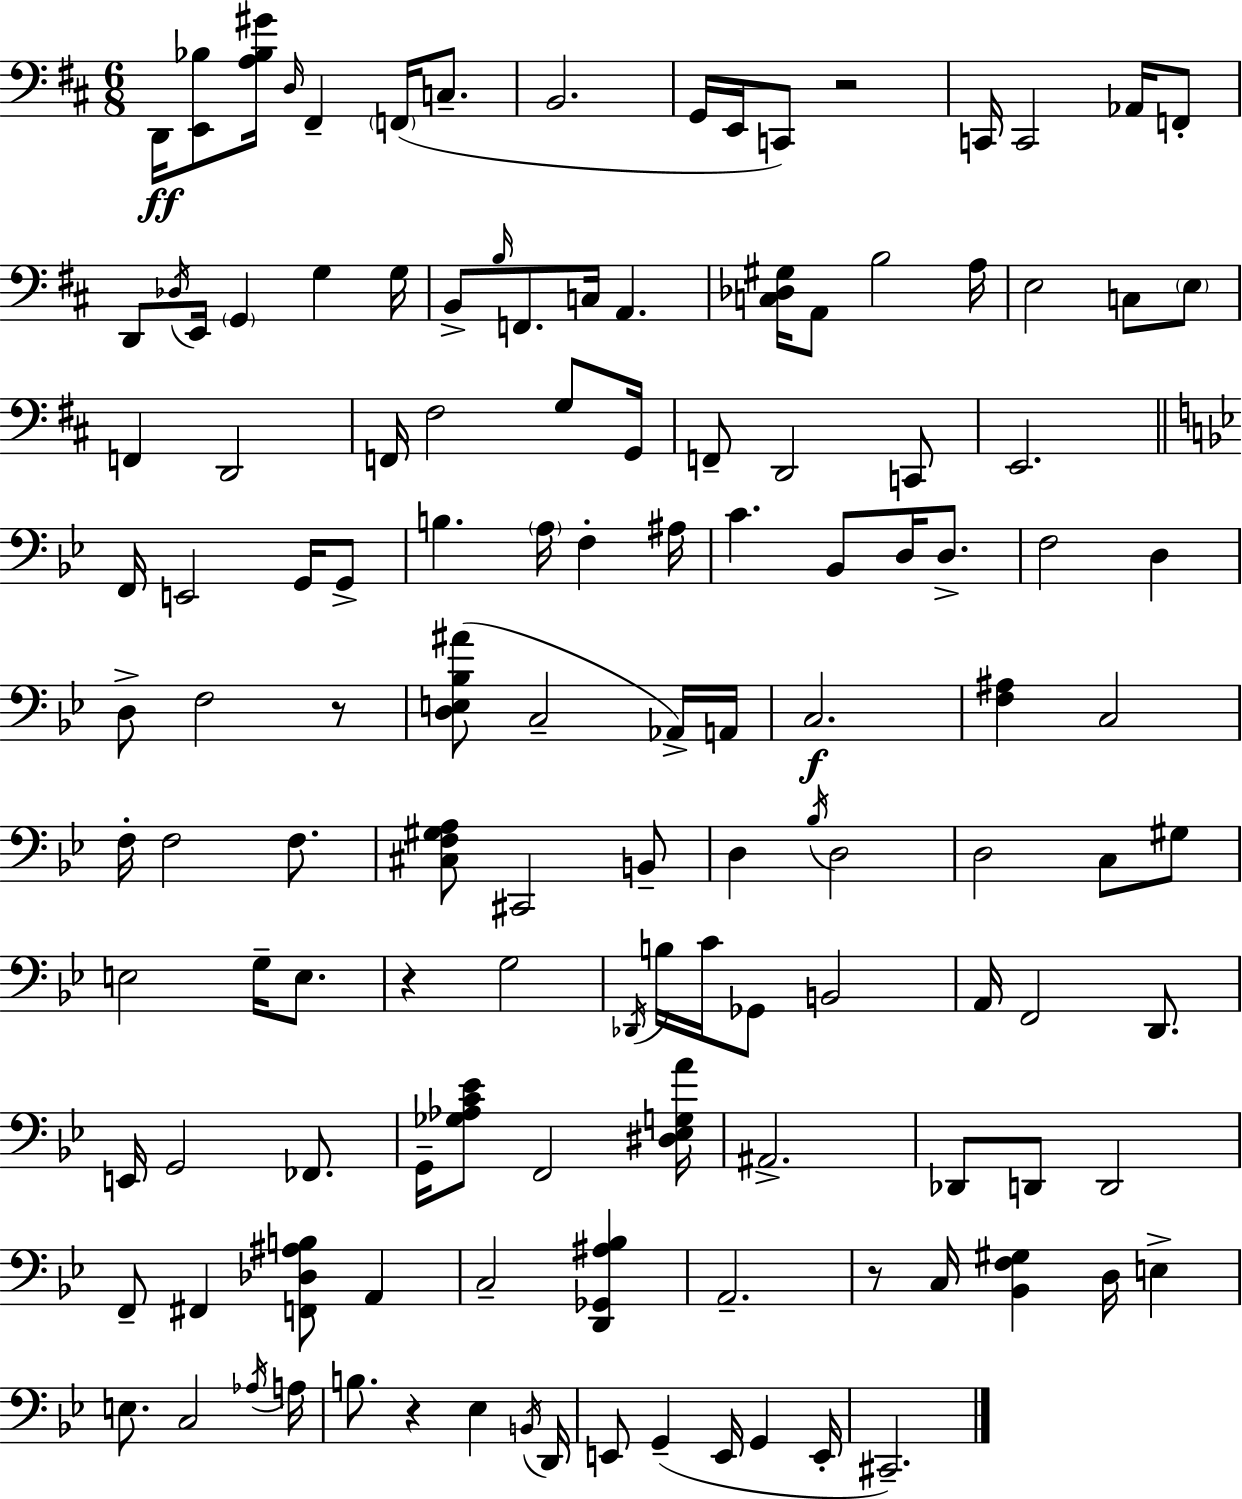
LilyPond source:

{
  \clef bass
  \numericTimeSignature
  \time 6/8
  \key d \major
  d,16\ff <e, bes>8 <a bes gis'>16 \grace { d16 } fis,4-- \parenthesize f,16( c8.-- | b,2. | g,16 e,16 c,8) r2 | c,16 c,2 aes,16 f,8-. | \break d,8 \acciaccatura { des16 } e,16 \parenthesize g,4 g4 g16 | b,8-> \grace { b16 } f,8. c16 a,4. | <c des gis>16 a,8 b2 a16 | e2 c8 \parenthesize e8 | \break f,4 d,2 | f,16 fis2 g8 g,16 | f,8-- d,2 c,8 | e,2. | \break \bar "||" \break \key bes \major f,16 e,2 g,16 g,8-> | b4. \parenthesize a16 f4-. ais16 | c'4. bes,8 d16 d8.-> | f2 d4 | \break d8-> f2 r8 | <d e bes ais'>8( c2-- aes,16->) a,16 | c2.\f | <f ais>4 c2 | \break f16-. f2 f8. | <cis f gis a>8 cis,2 b,8-- | d4 \acciaccatura { bes16 } d2 | d2 c8 gis8 | \break e2 g16-- e8. | r4 g2 | \acciaccatura { des,16 } b16 c'16 ges,8 b,2 | a,16 f,2 d,8. | \break e,16 g,2 fes,8. | g,16-- <ges aes c' ees'>8 f,2 <dis ees g a'>16 | ais,2.-> | des,8 d,8 d,2 | \break f,8-- fis,4 <f, des ais b>8 a,4 | c2-- <d, ges, ais bes>4 | a,2.-- | r8 c16 <bes, f gis>4 d16 e4-> | \break e8. c2 \acciaccatura { aes16 } a16 | b8. r4 ees4 \acciaccatura { b,16 } d,16 | e,8 g,4--( e,16 g,4 e,16-. | cis,2.--) | \break \bar "|."
}